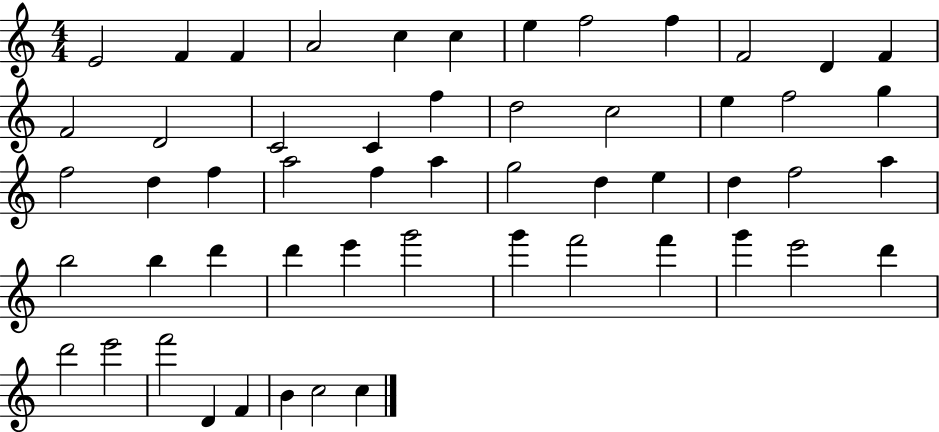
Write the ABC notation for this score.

X:1
T:
M:4/4
L:1/8
K:C
E4 F2 F2 | A4 c2 c2 | e2 f4 f2 | F4 D2 F2 |
F4 D4 | C4 C2 f2 | d4 c4 | e2 f4 g2 |
f4 d2 f2 | a4 f2 a2 | g4 d2 e2 | d2 f4 a2 |
b4 b2 d'2 | d'2 e'2 g'4 | g'2 f'4 f'2 | g'2 e'4 d'2 |
d'4 e'4 | f'4 D2 F2 | B2 c4 c2 |]